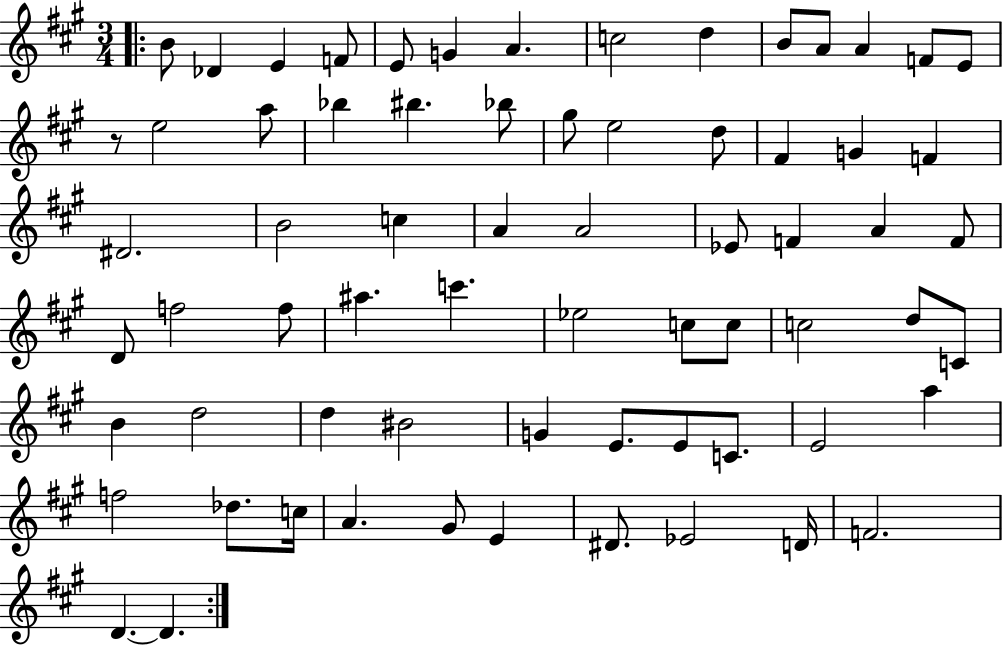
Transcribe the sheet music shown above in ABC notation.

X:1
T:
M:3/4
L:1/8
K:A
|: B _D2 E2 =F | E =G2 A3 | =c4 d2 | B A A2 =F E |
z e4 a | _b2 ^b3 _b | g e4 d | F2 =G2 =F2 |
^D6 | B4 =c2 | A2 A4 | _E =F2 A2 =F |
D =f4 =f | ^a3 =c'3 | _e4 =c =c | =c4 d =C |
B2 d4 | d2 ^B4 | =G2 E3/2 E =C3/2 | E4 a2 |
=f4 _d3/2 =c/2 | A3 G E2 | ^D3/2 _E4 =D/2 | =F6 |
D3- D3 :|